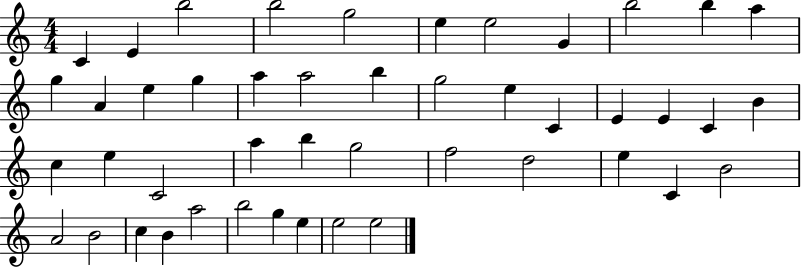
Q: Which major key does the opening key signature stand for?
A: C major